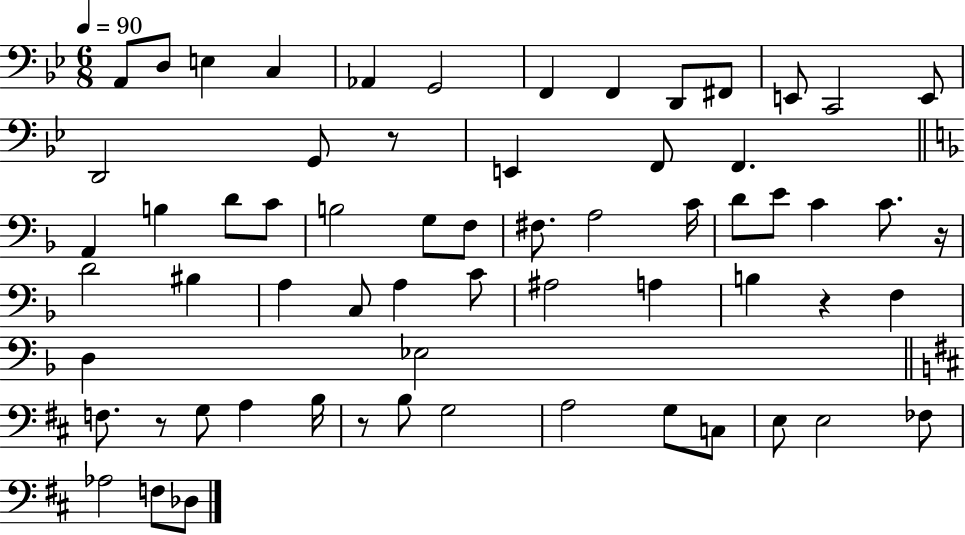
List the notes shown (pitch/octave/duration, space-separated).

A2/e D3/e E3/q C3/q Ab2/q G2/h F2/q F2/q D2/e F#2/e E2/e C2/h E2/e D2/h G2/e R/e E2/q F2/e F2/q. A2/q B3/q D4/e C4/e B3/h G3/e F3/e F#3/e. A3/h C4/s D4/e E4/e C4/q C4/e. R/s D4/h B#3/q A3/q C3/e A3/q C4/e A#3/h A3/q B3/q R/q F3/q D3/q Eb3/h F3/e. R/e G3/e A3/q B3/s R/e B3/e G3/h A3/h G3/e C3/e E3/e E3/h Fb3/e Ab3/h F3/e Db3/e